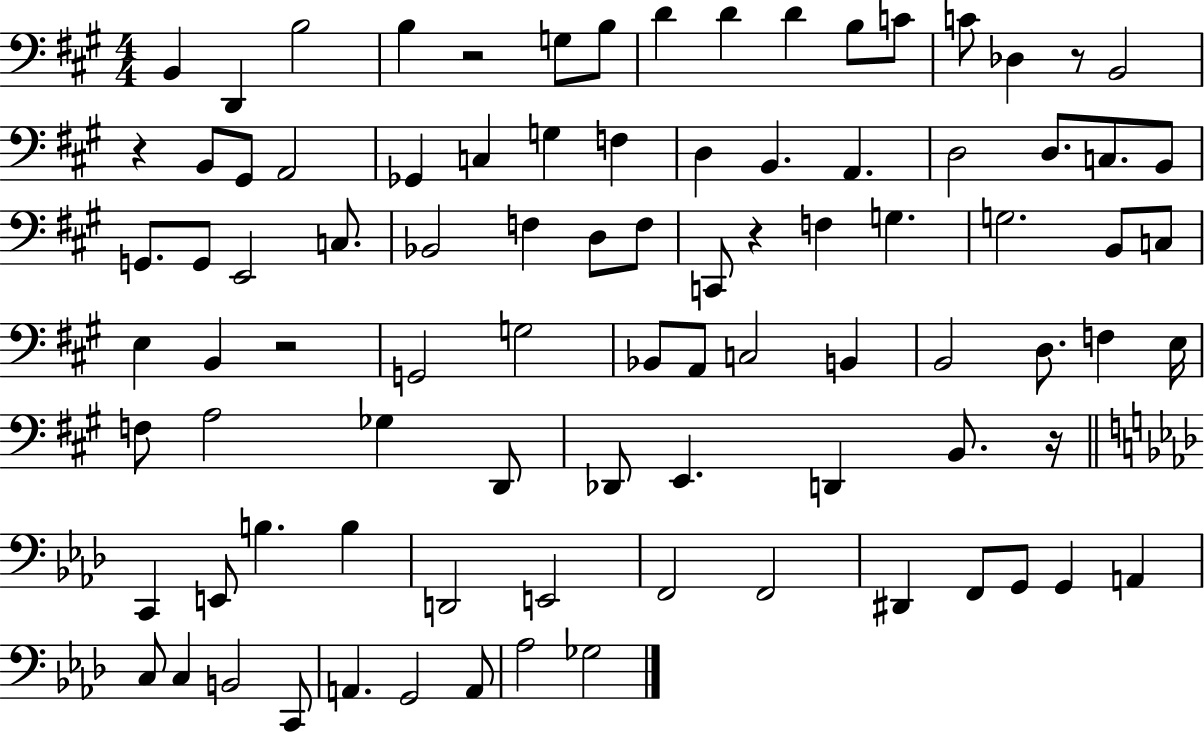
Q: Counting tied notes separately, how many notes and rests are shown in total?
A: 90